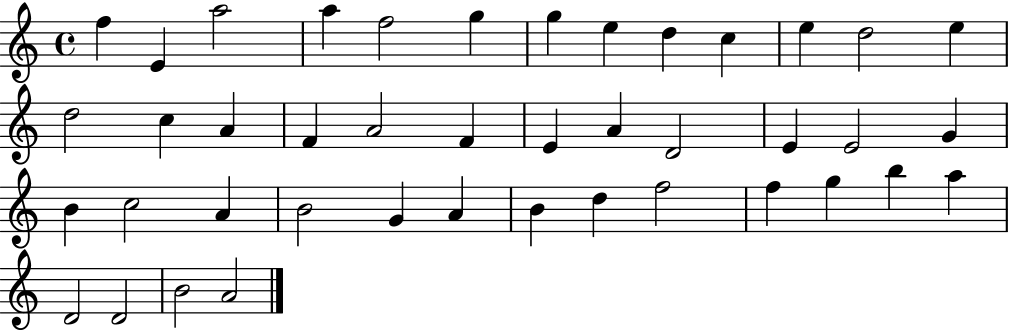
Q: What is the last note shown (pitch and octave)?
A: A4